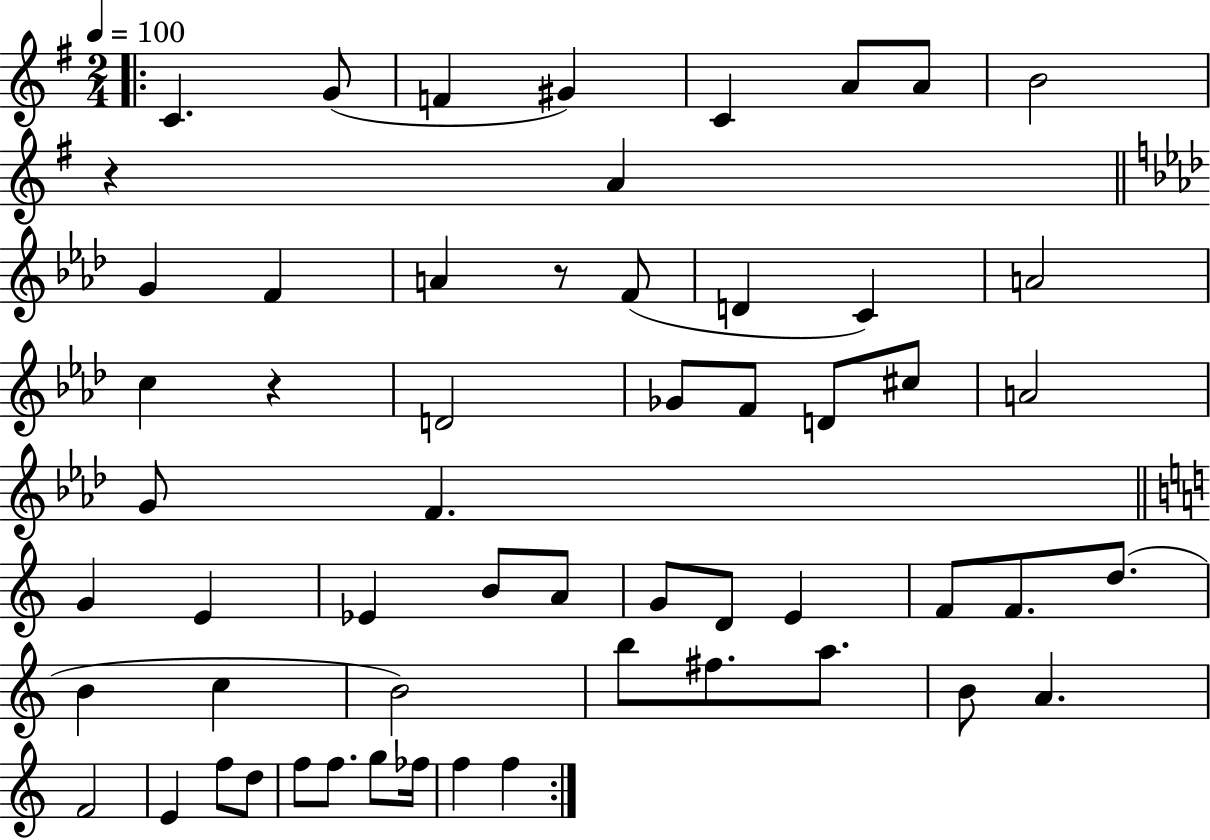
X:1
T:
M:2/4
L:1/8
Q:1/4=100
K:G
|: C3 (G | =F2 ^G2) | C2 A A | B4 |
z2 A2 ||
K:Ab
G2 F2 | =A2 z (F | =D2 C2) | =A4 |
c2 z2 | =D4 | _G F =D ^c | =A4 |
G F3 ||
K:C
G2 E2 | _E2 B A | G D E2 | F F3/2 (d3/2 |
B2 c2 | B4) | b ^f3/2 a3/2 | B A3 |
F4 | E2 f d | f f3/2 g _f/2 | f2 f2 :|